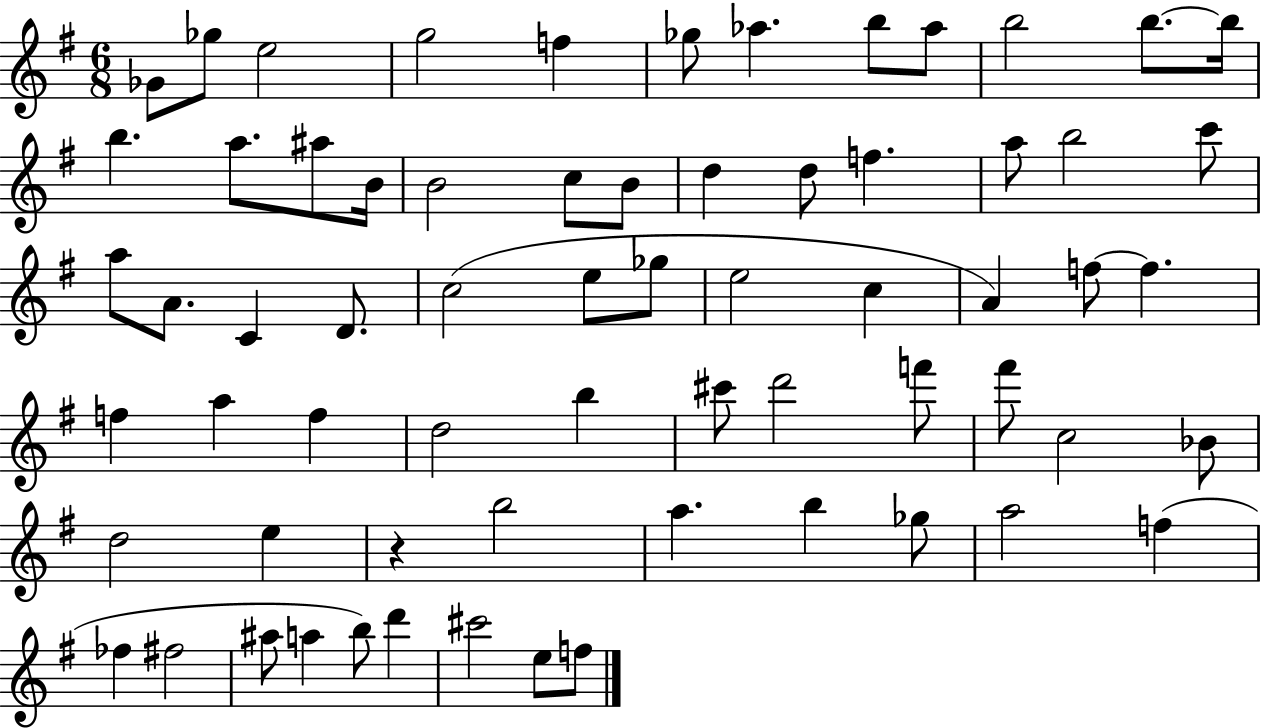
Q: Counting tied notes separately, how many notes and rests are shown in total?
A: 66